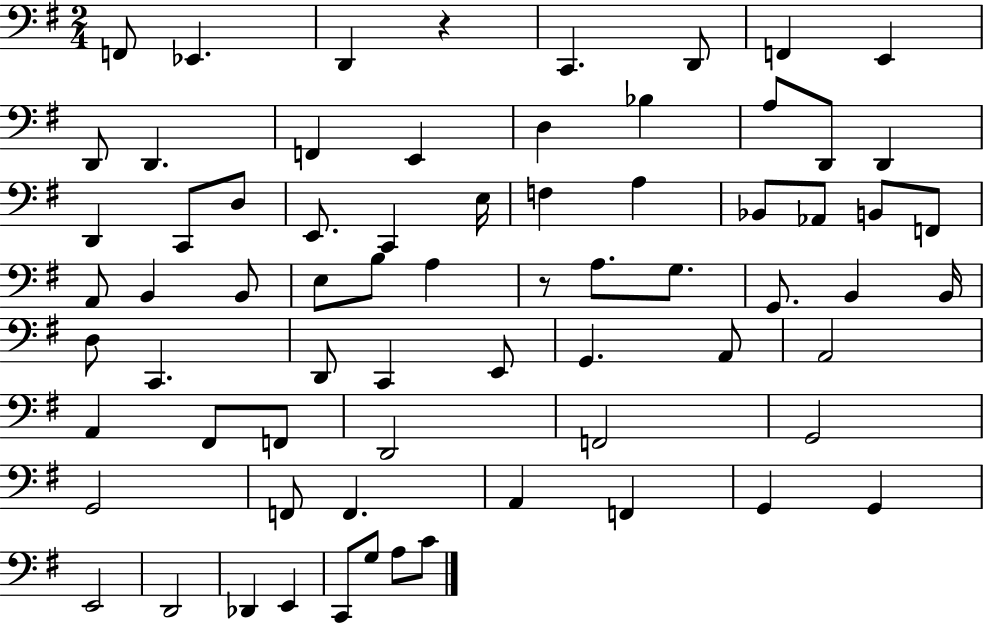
{
  \clef bass
  \numericTimeSignature
  \time 2/4
  \key g \major
  f,8 ees,4. | d,4 r4 | c,4. d,8 | f,4 e,4 | \break d,8 d,4. | f,4 e,4 | d4 bes4 | a8 d,8 d,4 | \break d,4 c,8 d8 | e,8. c,4 e16 | f4 a4 | bes,8 aes,8 b,8 f,8 | \break a,8 b,4 b,8 | e8 b8 a4 | r8 a8. g8. | g,8. b,4 b,16 | \break d8 c,4. | d,8 c,4 e,8 | g,4. a,8 | a,2 | \break a,4 fis,8 f,8 | d,2 | f,2 | g,2 | \break g,2 | f,8 f,4. | a,4 f,4 | g,4 g,4 | \break e,2 | d,2 | des,4 e,4 | c,8 g8 a8 c'8 | \break \bar "|."
}